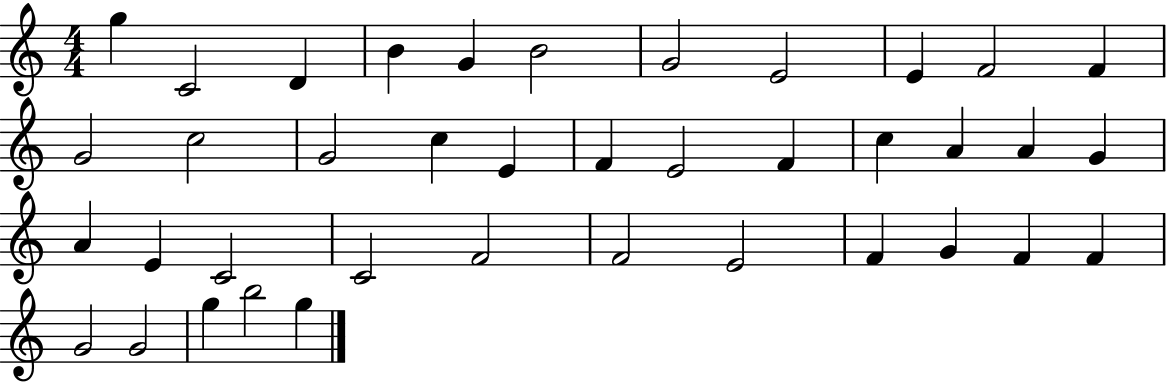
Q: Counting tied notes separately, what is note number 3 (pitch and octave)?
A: D4